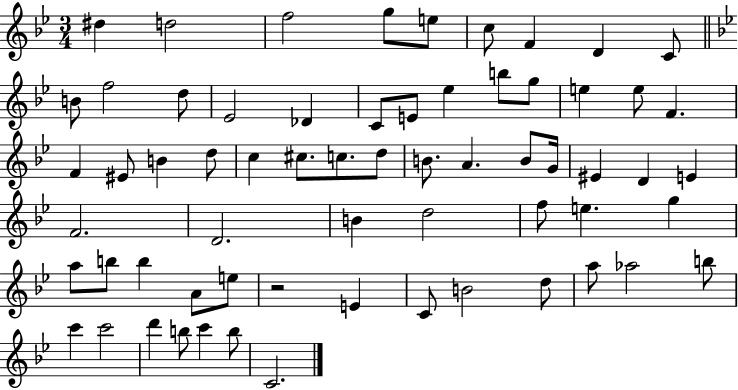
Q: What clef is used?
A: treble